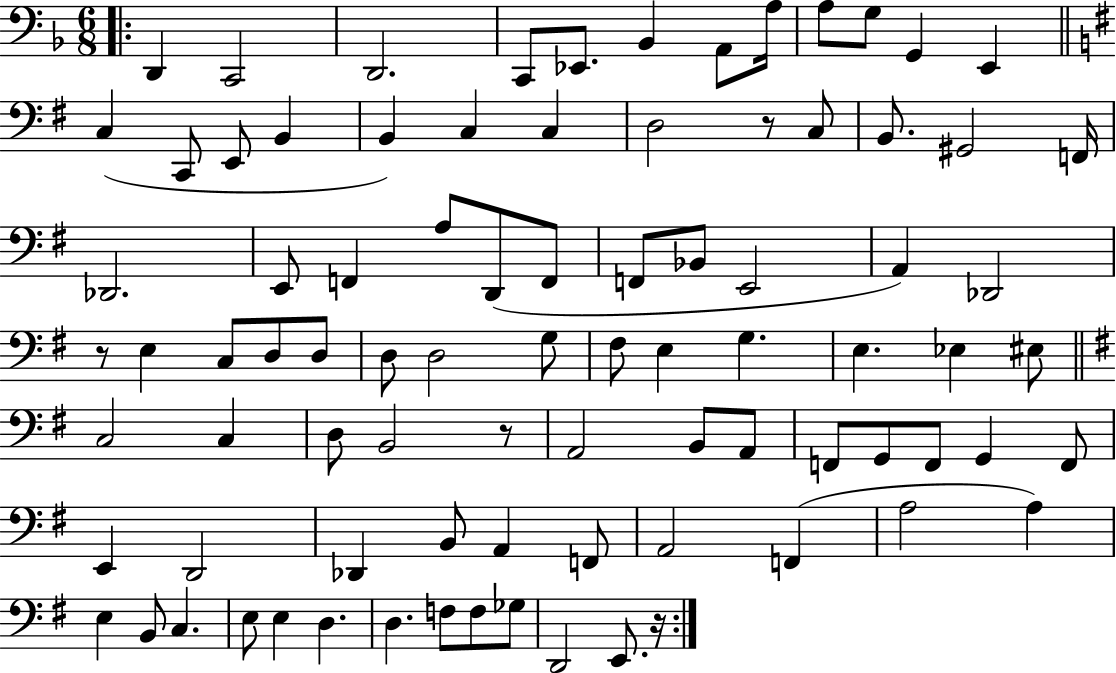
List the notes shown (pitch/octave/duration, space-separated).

D2/q C2/h D2/h. C2/e Eb2/e. Bb2/q A2/e A3/s A3/e G3/e G2/q E2/q C3/q C2/e E2/e B2/q B2/q C3/q C3/q D3/h R/e C3/e B2/e. G#2/h F2/s Db2/h. E2/e F2/q A3/e D2/e F2/e F2/e Bb2/e E2/h A2/q Db2/h R/e E3/q C3/e D3/e D3/e D3/e D3/h G3/e F#3/e E3/q G3/q. E3/q. Eb3/q E#3/e C3/h C3/q D3/e B2/h R/e A2/h B2/e A2/e F2/e G2/e F2/e G2/q F2/e E2/q D2/h Db2/q B2/e A2/q F2/e A2/h F2/q A3/h A3/q E3/q B2/e C3/q. E3/e E3/q D3/q. D3/q. F3/e F3/e Gb3/e D2/h E2/e. R/s